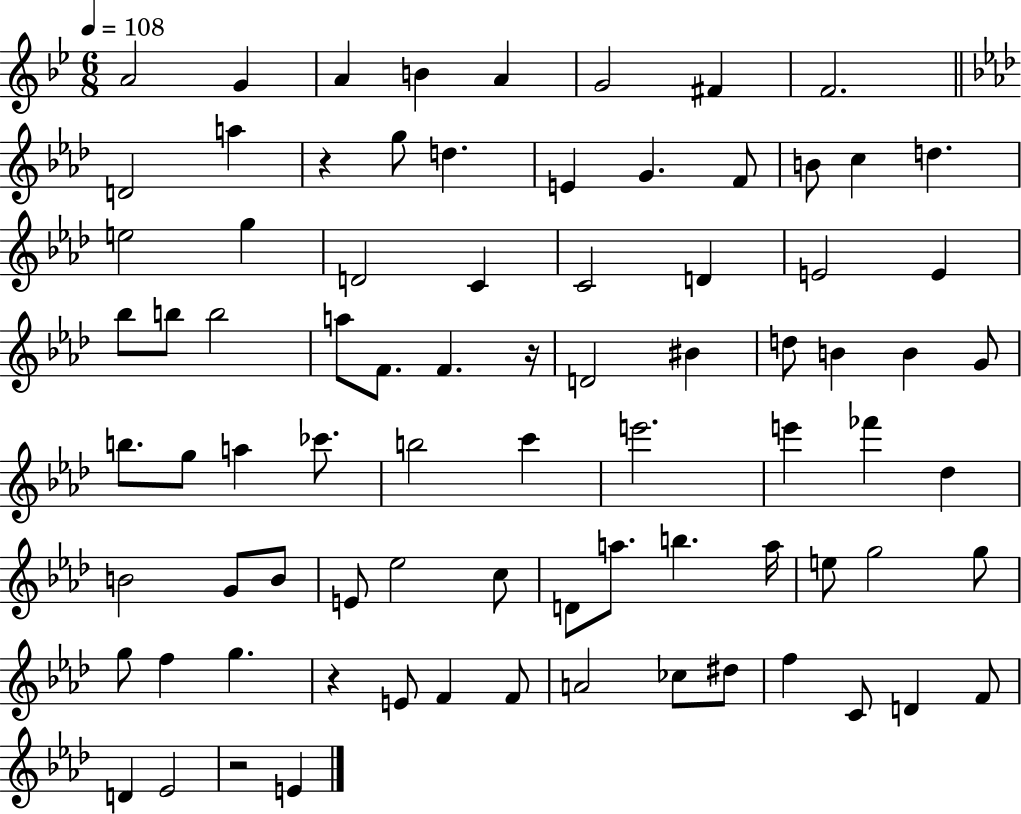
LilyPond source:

{
  \clef treble
  \numericTimeSignature
  \time 6/8
  \key bes \major
  \tempo 4 = 108
  a'2 g'4 | a'4 b'4 a'4 | g'2 fis'4 | f'2. | \break \bar "||" \break \key aes \major d'2 a''4 | r4 g''8 d''4. | e'4 g'4. f'8 | b'8 c''4 d''4. | \break e''2 g''4 | d'2 c'4 | c'2 d'4 | e'2 e'4 | \break bes''8 b''8 b''2 | a''8 f'8. f'4. r16 | d'2 bis'4 | d''8 b'4 b'4 g'8 | \break b''8. g''8 a''4 ces'''8. | b''2 c'''4 | e'''2. | e'''4 fes'''4 des''4 | \break b'2 g'8 b'8 | e'8 ees''2 c''8 | d'8 a''8. b''4. a''16 | e''8 g''2 g''8 | \break g''8 f''4 g''4. | r4 e'8 f'4 f'8 | a'2 ces''8 dis''8 | f''4 c'8 d'4 f'8 | \break d'4 ees'2 | r2 e'4 | \bar "|."
}